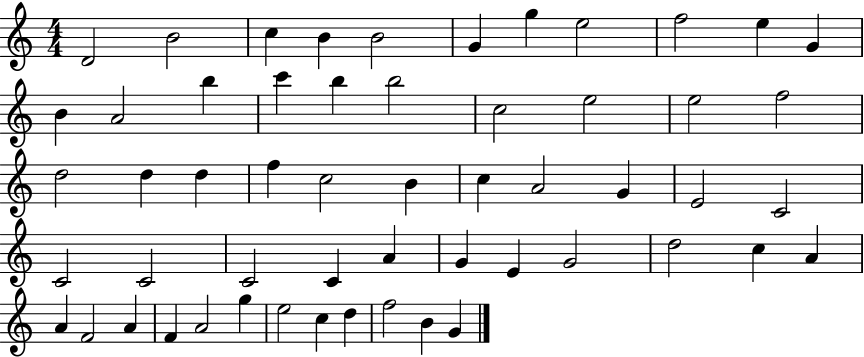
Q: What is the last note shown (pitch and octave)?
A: G4